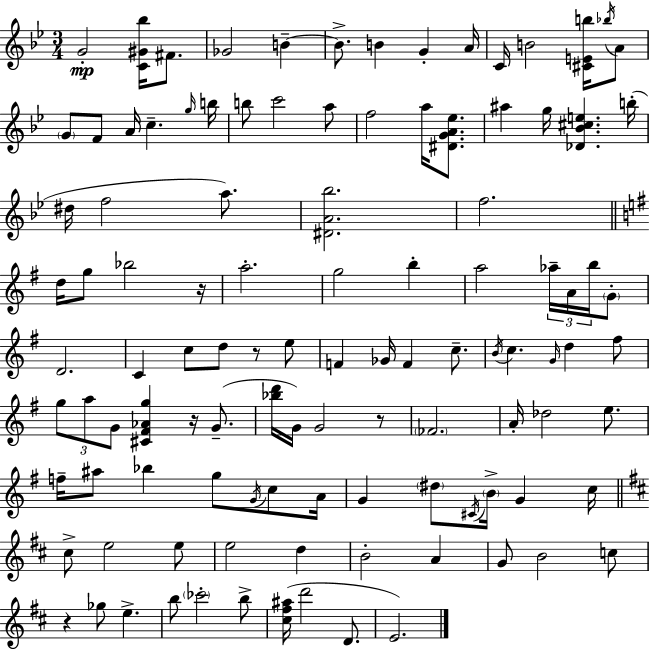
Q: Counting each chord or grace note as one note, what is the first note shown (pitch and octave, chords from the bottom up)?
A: G4